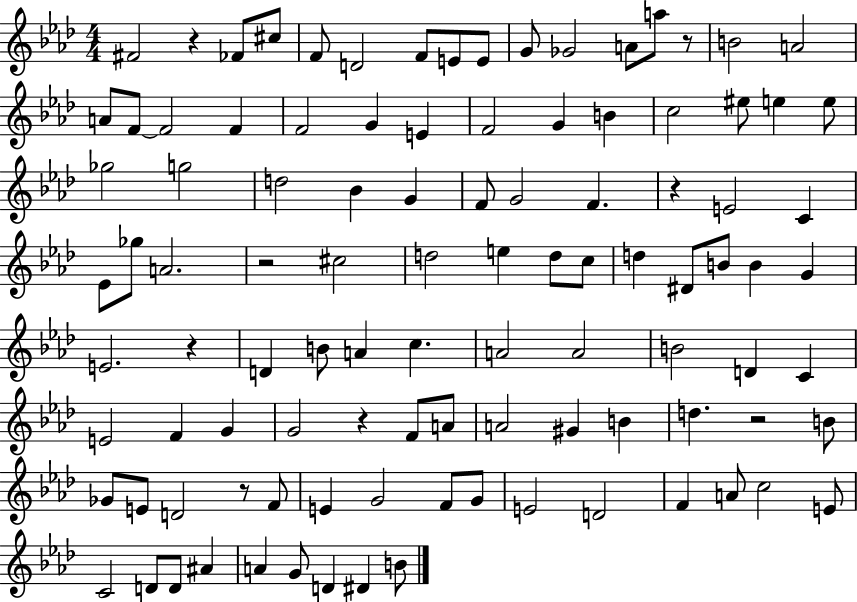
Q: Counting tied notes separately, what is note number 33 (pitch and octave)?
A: G4